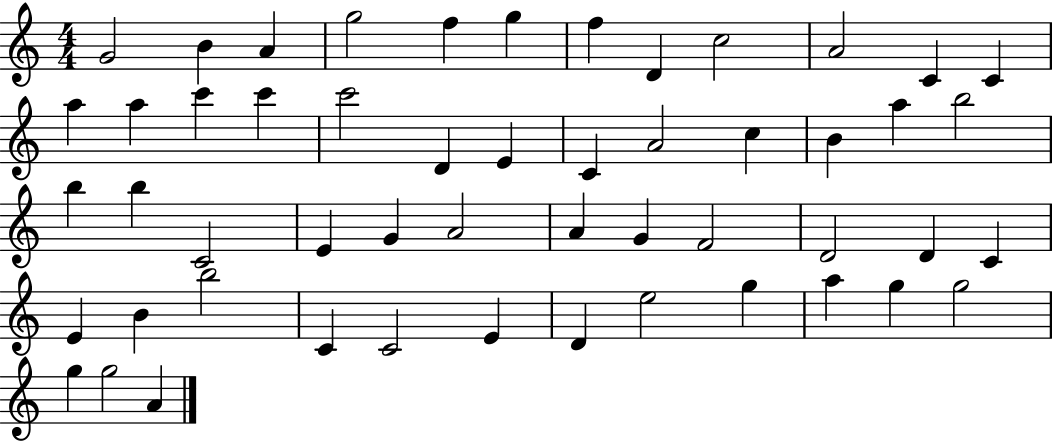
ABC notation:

X:1
T:
M:4/4
L:1/8
K:C
G4 B2 A2 | g4 f2 g2 | f2 D2 c4 | A4 C2 C2 |
a2 a2 c'2 c'2 | c'4 D2 E2 | C2 A4 c2 | B2 a2 b4 |
b2 b2 C4 | E2 G2 A4 | A2 G2 F4 | D4 D2 C2 |
E2 B2 b4 | C2 C4 E2 | D2 e4 g2 | a2 g2 g4 |
g2 g4 A2 |]